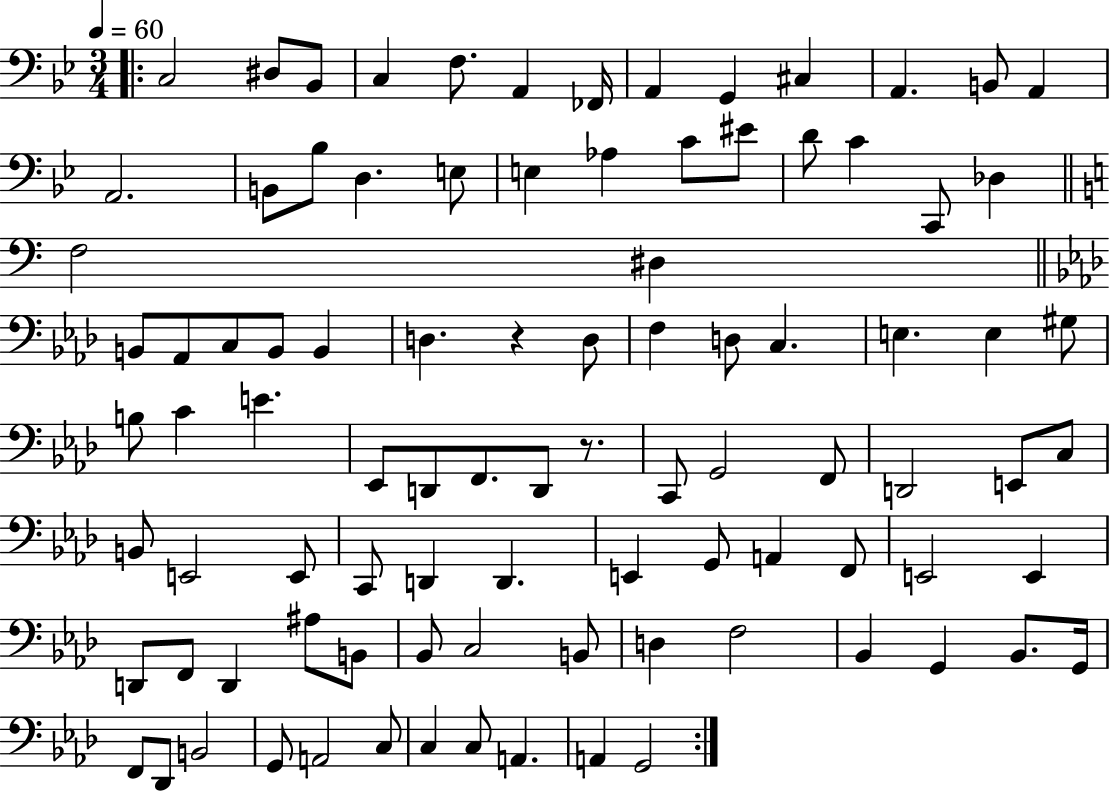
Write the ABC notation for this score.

X:1
T:
M:3/4
L:1/8
Q:1/4=60
K:Bb clef=bass
|: C,4 ^D, B,, | C,2 F,3/2 A,,2 _F,,/2 | A,,2 G,,2 ^C,2 | A,,3 =B,, A,,2 |
A,,6 | =B,, _B, D,3 =E, | =E,2 _A,2 C ^E | D C2 C,, _D,2 ||
K:C clef=bass
F,4 ^D,2 ||
K:Fm clef=bass
=B,, A,, C, =B,, =B,,2 | =D,3 z2 =D, | F,2 =D, C,3 | =E,3 =E,2 ^G, |
=B, C2 =E3 | E,, =D,, F,,3/2 =D,, z3/2 | C,, G,,4 F,, | =D,,4 =E,, C, |
=B,, =E,,4 =E,, | C,, =D,,2 =D,,3 | =E,,2 G,, =A,,2 F,, | =E,,4 =E,,2 |
=D,, F,, =D,,2 ^A, =B,, | B,, C,4 =B,, | =D,2 F,4 | B,,2 G,,2 B,,3/2 G,,/2 |
F,, D,, =B,,4 | G,, =A,,4 C, | C,2 C, =A,,3 | =A,,2 G,,4 :|